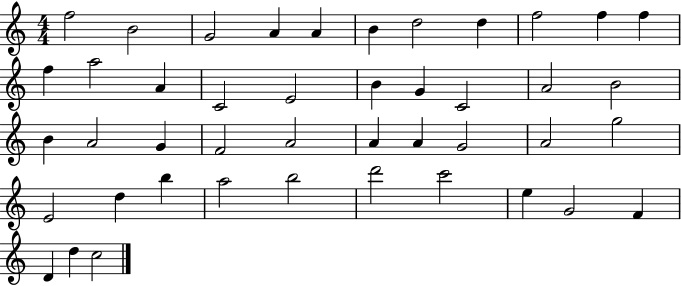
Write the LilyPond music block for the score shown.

{
  \clef treble
  \numericTimeSignature
  \time 4/4
  \key c \major
  f''2 b'2 | g'2 a'4 a'4 | b'4 d''2 d''4 | f''2 f''4 f''4 | \break f''4 a''2 a'4 | c'2 e'2 | b'4 g'4 c'2 | a'2 b'2 | \break b'4 a'2 g'4 | f'2 a'2 | a'4 a'4 g'2 | a'2 g''2 | \break e'2 d''4 b''4 | a''2 b''2 | d'''2 c'''2 | e''4 g'2 f'4 | \break d'4 d''4 c''2 | \bar "|."
}